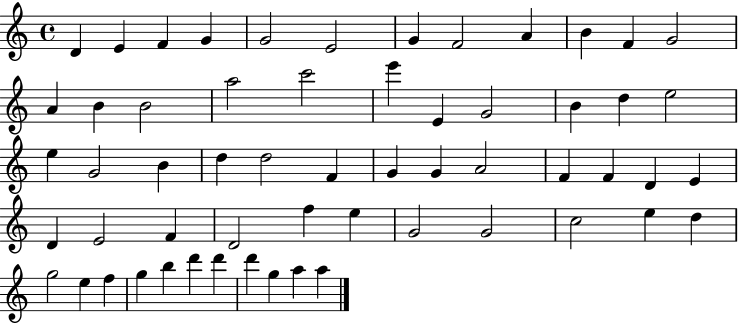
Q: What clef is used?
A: treble